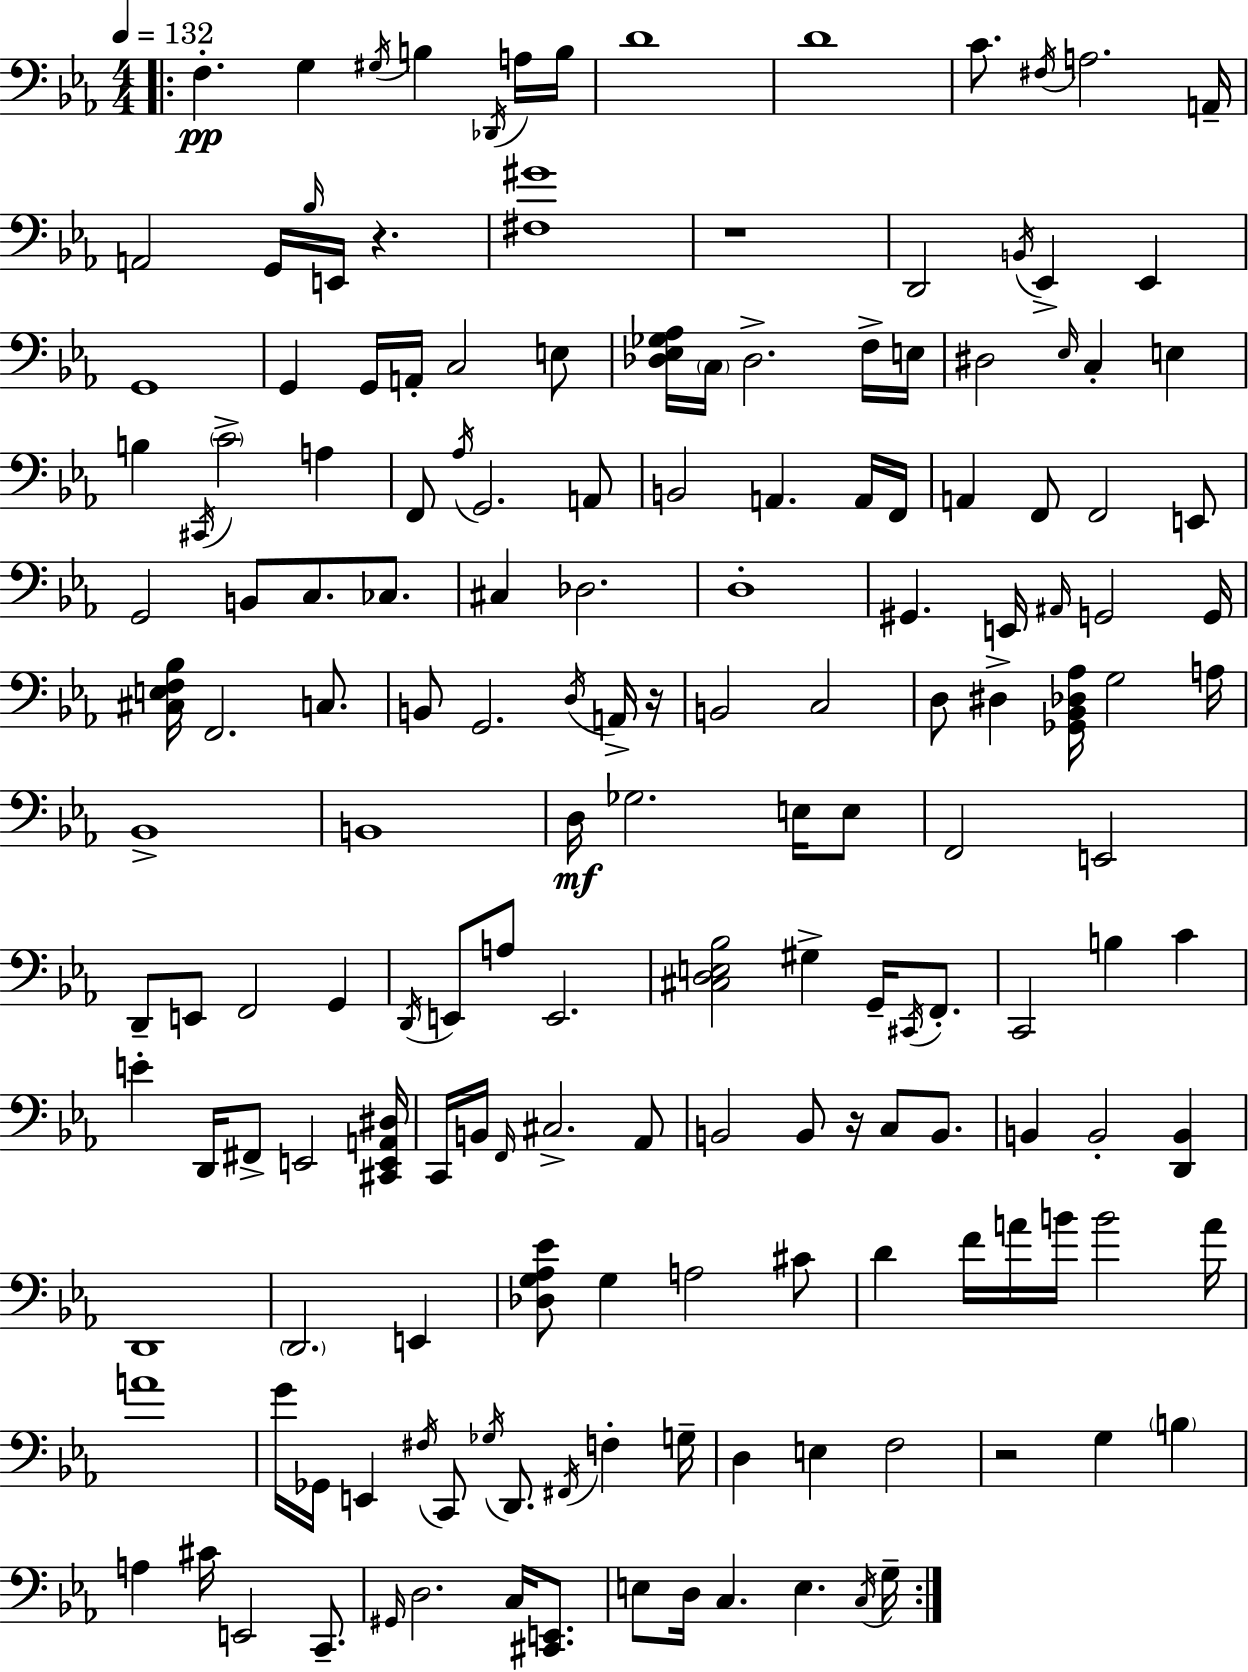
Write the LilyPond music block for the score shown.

{
  \clef bass
  \numericTimeSignature
  \time 4/4
  \key c \minor
  \tempo 4 = 132
  \repeat volta 2 { \bar ".|:" f4.-.\pp g4 \acciaccatura { gis16 } b4 \acciaccatura { des,16 } a16 b16 | d'1 | d'1 | c'8. \acciaccatura { fis16 } a2. a,16-- | \break a,2 g,16 \grace { bes16 } e,16 r4. | <fis gis'>1 | r1 | d,2 \acciaccatura { b,16 } ees,4-> ees,4 | \break g,1 | g,4 g,16 a,16-. c2 e8 | <des ees ges aes>16 \parenthesize c16 des2.-> f16-> e16 | dis2 \grace { ees16 } c4-. e4 | \break b4 \acciaccatura { cis,16 } \parenthesize c'2-> a4 | f,8 \acciaccatura { aes16 } g,2. a,8 | b,2 a,4. a,16 f,16 | a,4 f,8 f,2 e,8 | \break g,2 b,8 c8. ces8. | cis4 des2. | d1-. | gis,4. e,16 \grace { ais,16 } g,2 g,16 | \break <cis e f bes>16 f,2. c8. | b,8 g,2. \acciaccatura { d16 } a,16-> r16 | b,2 c2 | d8 dis4-> <ges, bes, des aes>16 g2 a16 | \break bes,1-> | b,1 | d16\mf ges2. e16 e8 | f,2 e,2 | \break d,8-- e,8 f,2 g,4 | \acciaccatura { d,16 } e,8 a8 e,2. | <cis d e bes>2 gis4-> g,16-- \acciaccatura { cis,16 } f,8.-. | c,2 b4 c'4 | \break e'4-. d,16 fis,8-> e,2 <cis, e, a, dis>16 | c,16 b,16 \grace { f,16 } cis2.-> aes,8 | b,2 b,8 r16 c8 b,8. | b,4 b,2-. <d, b,>4 | \break d,1 | \parenthesize d,2. e,4 | <des g aes ees'>8 g4 a2 cis'8 | d'4 f'16 a'16 b'16 b'2 a'16 | \break a'1 | g'16 ges,16 e,4 \acciaccatura { fis16 } c,8 \acciaccatura { ges16 } d,8. \acciaccatura { fis,16 } f4-. g16-- | d4 e4 f2 | r2 g4 \parenthesize b4 | \break a4 cis'16 e,2 c,8.-- | \grace { gis,16 } d2. c16 <cis, e,>8. | e8 d16 c4. e4. \acciaccatura { c16 } g16-- | }
}